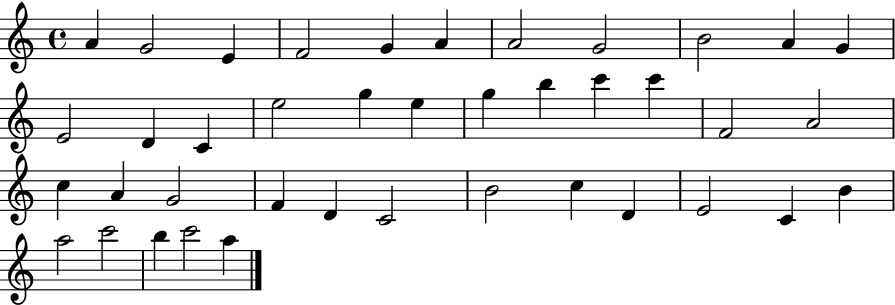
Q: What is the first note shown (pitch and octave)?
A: A4